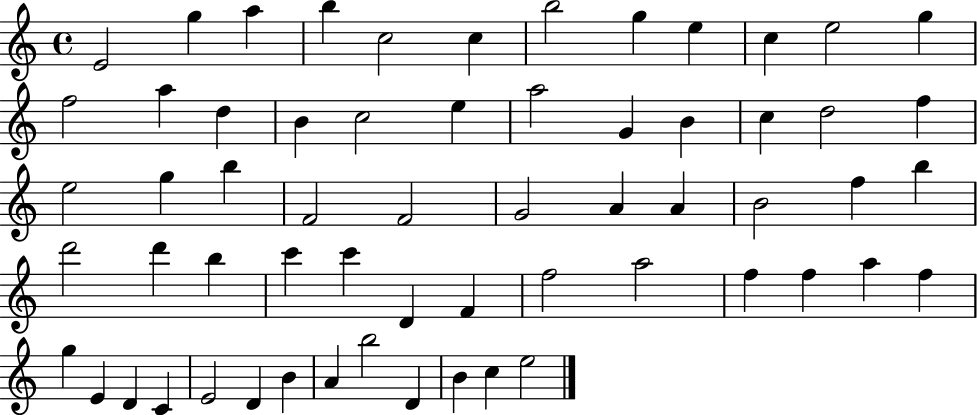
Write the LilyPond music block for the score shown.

{
  \clef treble
  \time 4/4
  \defaultTimeSignature
  \key c \major
  e'2 g''4 a''4 | b''4 c''2 c''4 | b''2 g''4 e''4 | c''4 e''2 g''4 | \break f''2 a''4 d''4 | b'4 c''2 e''4 | a''2 g'4 b'4 | c''4 d''2 f''4 | \break e''2 g''4 b''4 | f'2 f'2 | g'2 a'4 a'4 | b'2 f''4 b''4 | \break d'''2 d'''4 b''4 | c'''4 c'''4 d'4 f'4 | f''2 a''2 | f''4 f''4 a''4 f''4 | \break g''4 e'4 d'4 c'4 | e'2 d'4 b'4 | a'4 b''2 d'4 | b'4 c''4 e''2 | \break \bar "|."
}